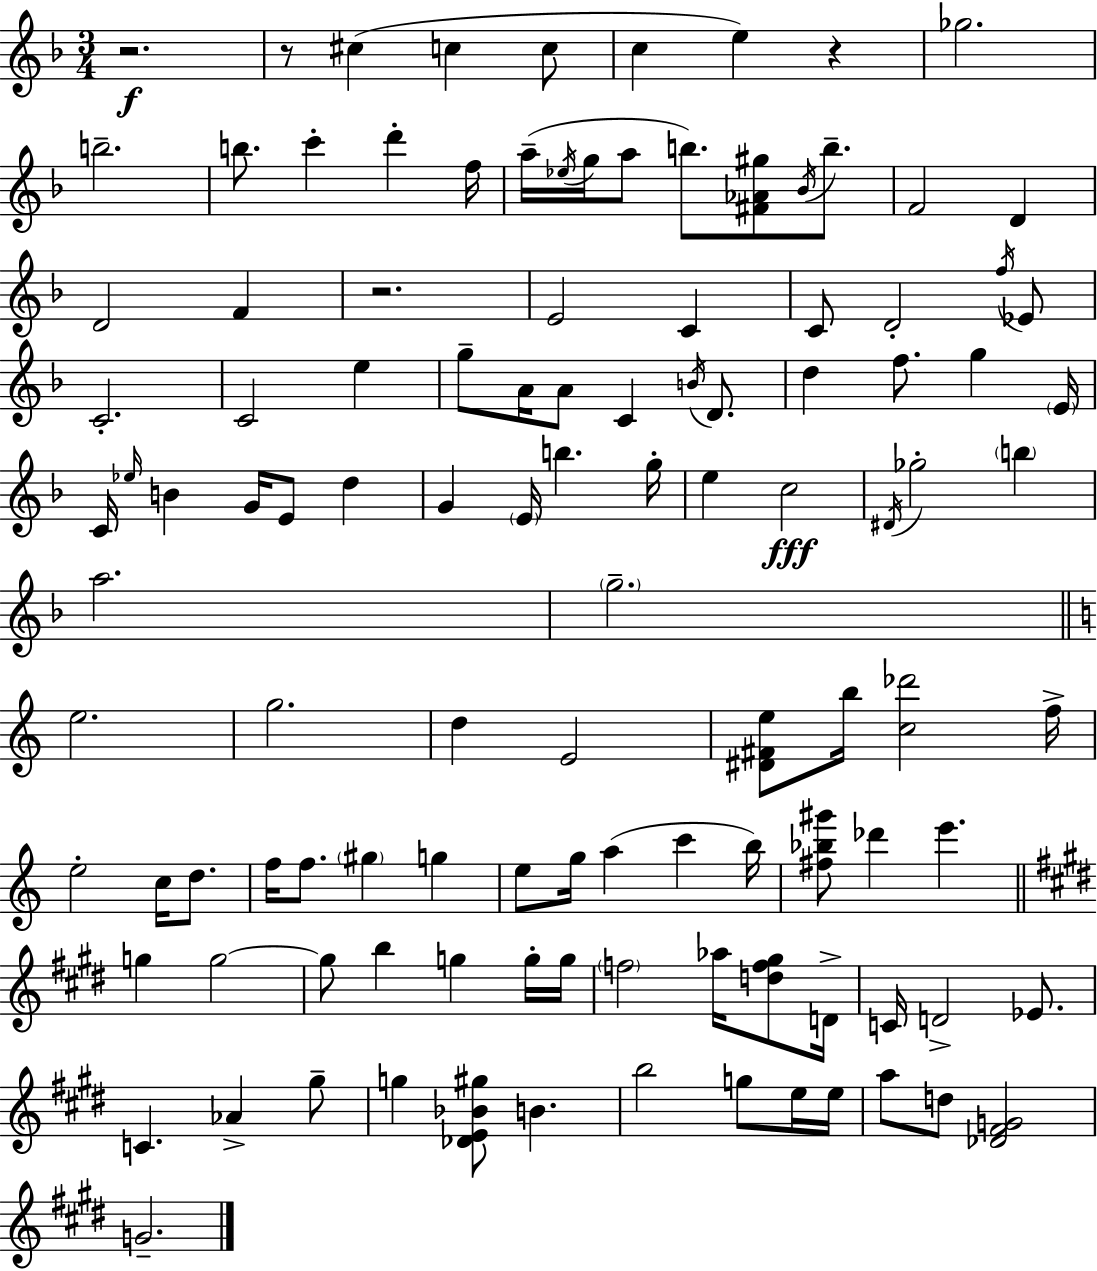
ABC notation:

X:1
T:
M:3/4
L:1/8
K:F
!f!z6 | z (^c2 =c2 =c | c2 e2) z2 | _g6 |
!tenuto!=b6 | =b3/2 .c'2 .d'2 f/2 | (!tenuto!a/2 {/_e/2} g/2 a =b3/2) [^F_A^g] {/_B/2} !tenuto!=b3/2 | F4 D2 |
D4 F2 | z6 | E4 C2 | C .D4 {/f/2} _E |
.C6 | C4 e2 | !tenuto!g A/2 A C2 {/=B/2} D3/2 | d2 f3/2 g2 E/2 |
C/2 {_e/2} =B2 G/2 =E d2 | G2 E/2 =b3 .g/2 | e2 !fff!c4 | {/^D/2} ._g4 =b2 |
a6 | !tenuto!g6 ||
K:C
e6 | g6 | d2 E4 | [^D^Fe] b/2 [c_d']4 !accent!=f/2 |
.e4 c/2 d3/2 | f/2 f3/2 ^g2 =g2 | e g/2 (a2 c'2 b/2) | [^f_b^g'] _d'2 e'3 ||
K:E
=g2 =g4- | =g b2 =g2 .=g/2 =g/2 | =f4 _a/2 [=d=fg] !accent!=D/2 | =C/2 !accent!=D4 _E3/2 |
=C3 !accent!_A2 !tenuto!g | =g2 [_DE_B^g] =B3 | b4 =g e/2 e/2 | a =d [_DF=G]4 |
!tenuto!=G6 |]